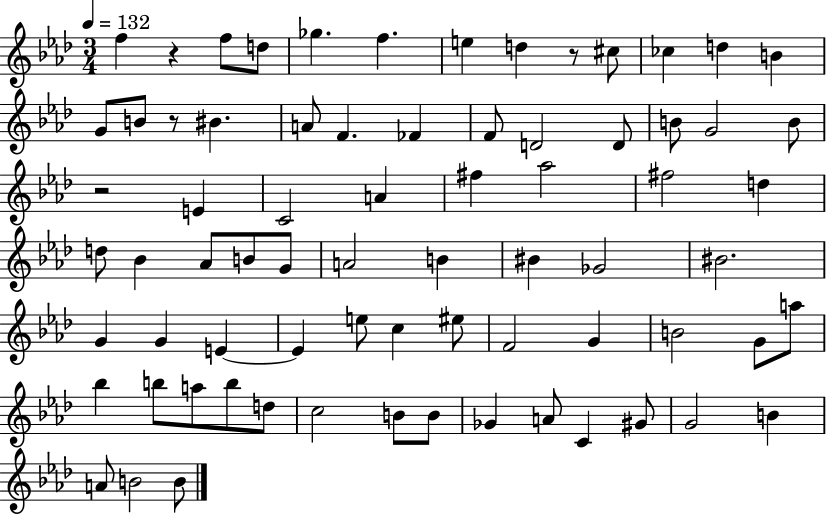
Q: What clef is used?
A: treble